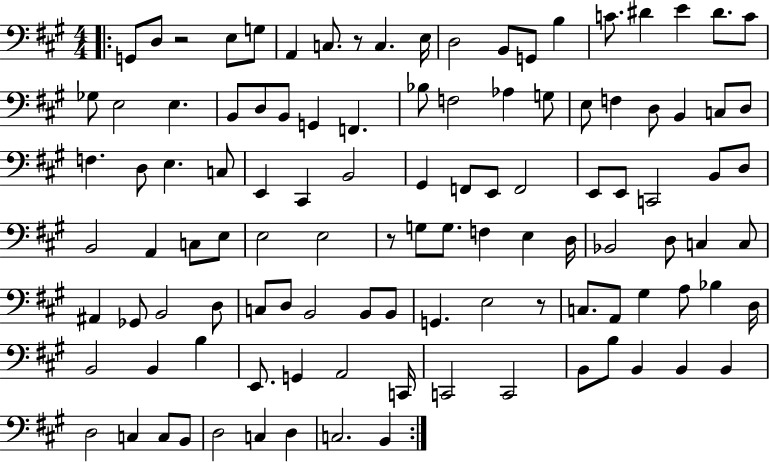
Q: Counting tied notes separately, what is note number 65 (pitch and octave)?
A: C3